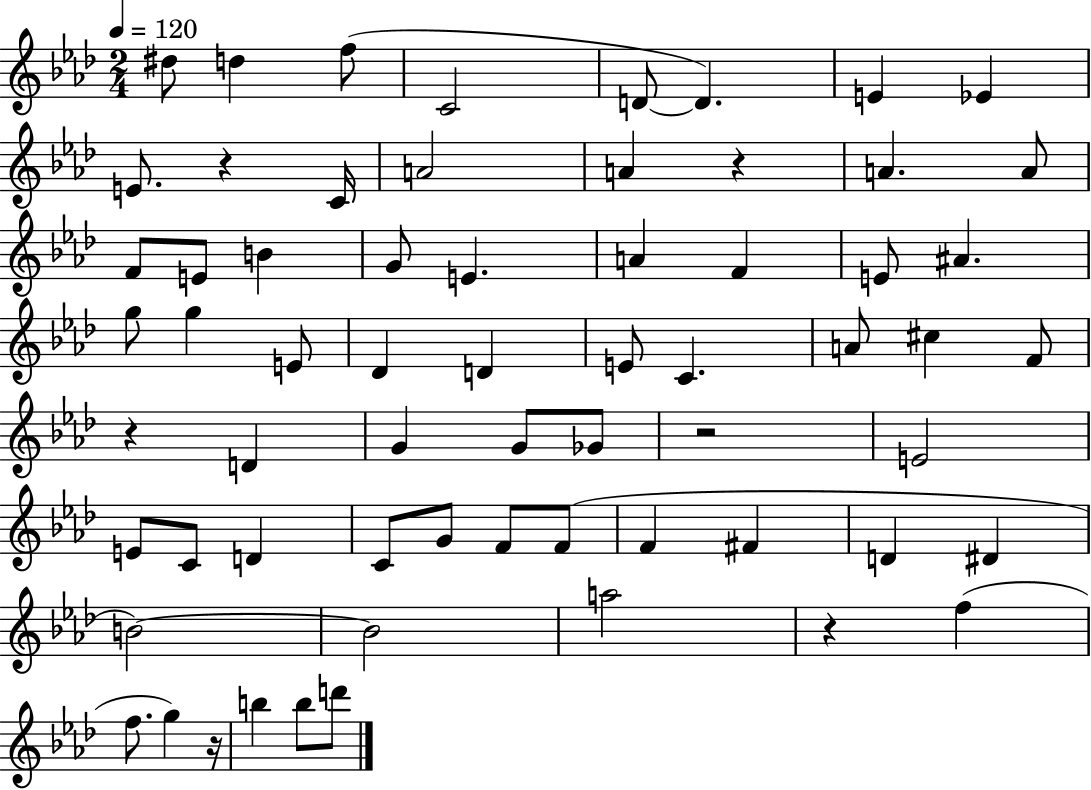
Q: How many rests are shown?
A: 6